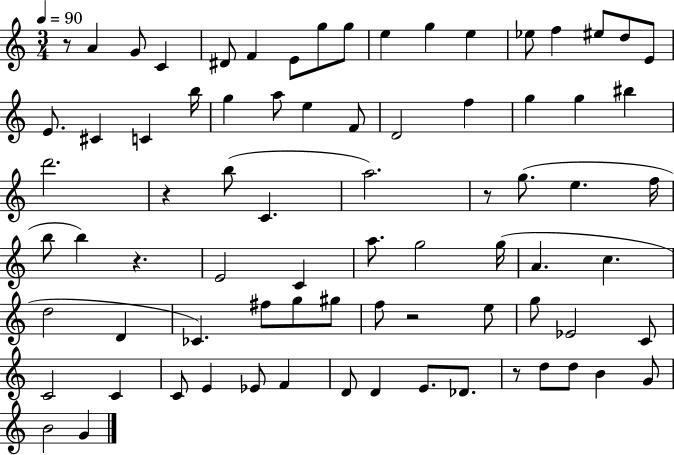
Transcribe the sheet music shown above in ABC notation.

X:1
T:
M:3/4
L:1/8
Q:1/4=90
K:C
z A2 G C2 | ^D F2 E g g | e2 g2 e2 | _e f2 ^e d =E |
E3/2 ^C2 =C2 b/2 | g2 a e2 F | D4 f2 | g2 g2 ^b2 |
d'6 | z2 (b C3 | a6) | z (g3/2 e3 f/2 |
b b2) z3 | E4 C2 | a3/2 g4 (g/2 | A3 c3 |
d4 D2 | _C3) ^f g ^g | f z4 e | g _E4 C |
C4 C2 | C E2 _E F2 | D D2 E3/2 _D3/2 | z d d B2 G |
B4 G2 |]